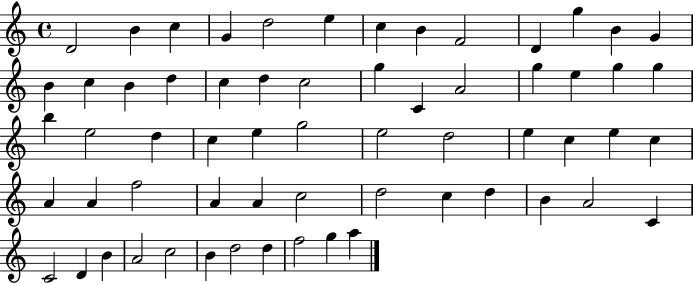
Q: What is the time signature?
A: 4/4